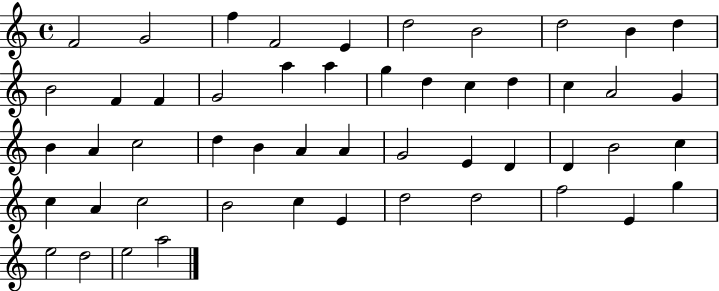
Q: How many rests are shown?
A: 0